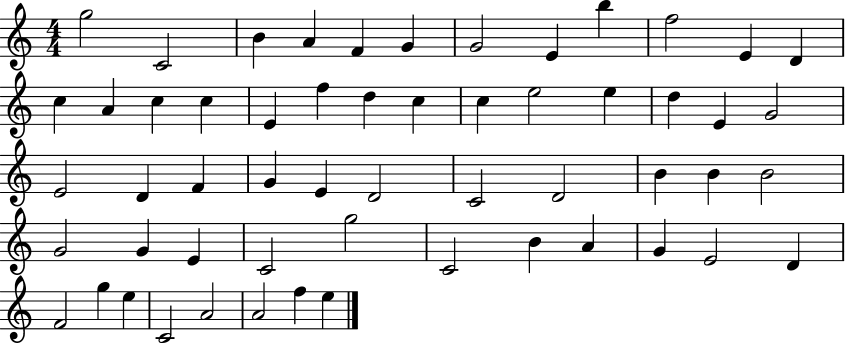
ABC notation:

X:1
T:
M:4/4
L:1/8
K:C
g4 C4 | B2 A2 F2 G2 | G4 E2 b2 | f4 E2 D2 |
c2 A2 c2 c2 | E2 f2 d2 c2 | c2 e4 e2 | d2 E2 G4 |
E4 D2 F2 | G2 E2 D4 | C4 D4 | B2 B2 B4 |
G4 G2 E2 | C4 g4 | C4 B2 A2 | G2 E4 D2 |
F4 g2 e2 | C4 A4 | A4 f2 e2 |]